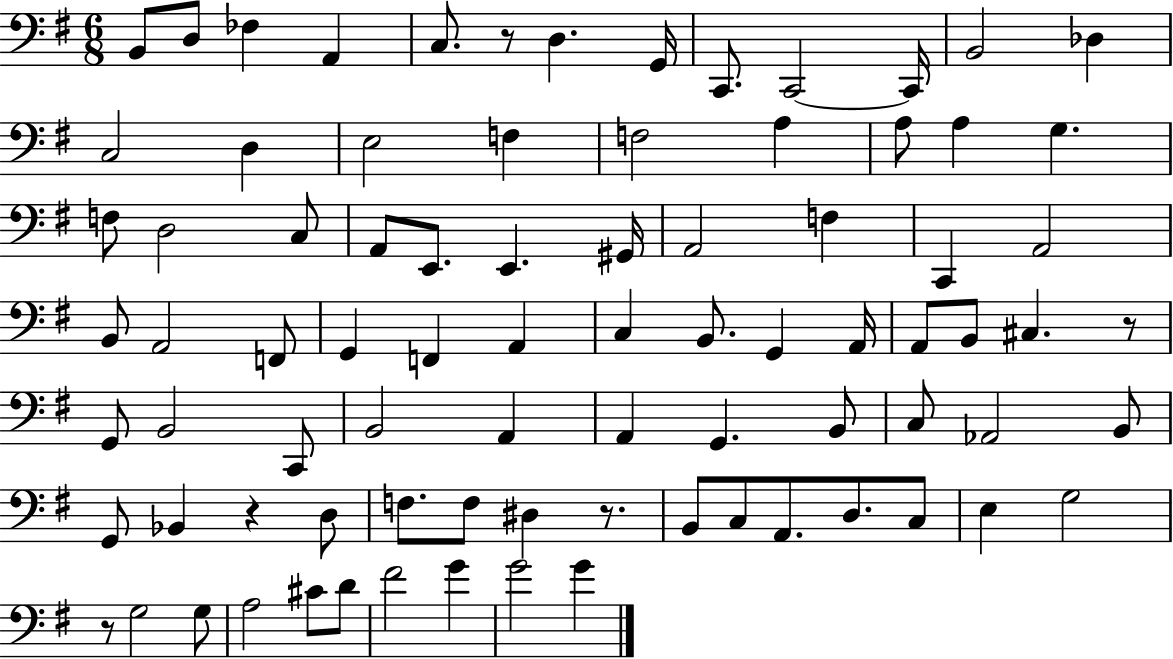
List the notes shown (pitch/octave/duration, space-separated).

B2/e D3/e Fb3/q A2/q C3/e. R/e D3/q. G2/s C2/e. C2/h C2/s B2/h Db3/q C3/h D3/q E3/h F3/q F3/h A3/q A3/e A3/q G3/q. F3/e D3/h C3/e A2/e E2/e. E2/q. G#2/s A2/h F3/q C2/q A2/h B2/e A2/h F2/e G2/q F2/q A2/q C3/q B2/e. G2/q A2/s A2/e B2/e C#3/q. R/e G2/e B2/h C2/e B2/h A2/q A2/q G2/q. B2/e C3/e Ab2/h B2/e G2/e Bb2/q R/q D3/e F3/e. F3/e D#3/q R/e. B2/e C3/e A2/e. D3/e. C3/e E3/q G3/h R/e G3/h G3/e A3/h C#4/e D4/e F#4/h G4/q G4/h G4/q